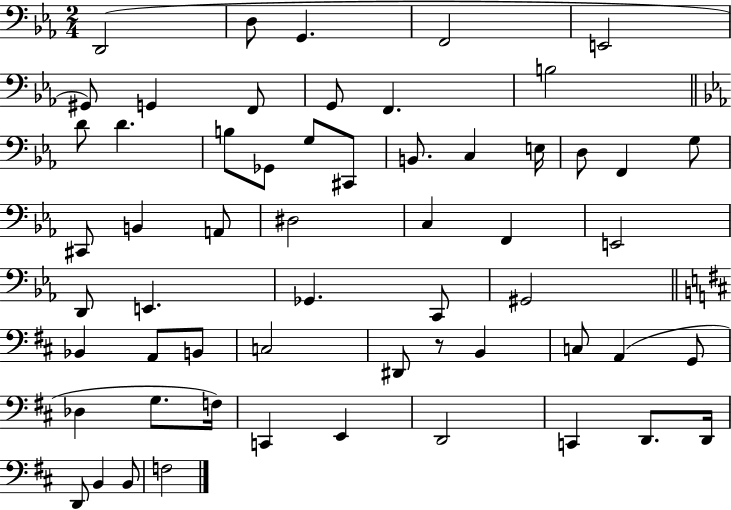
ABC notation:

X:1
T:
M:2/4
L:1/8
K:Eb clef=bass
(D,,4 | D, G,,3 | F,,4 | =E,,4 |
^G,,) =G,,2 F,, | G,, F,,3 | =B,4 ||
K:Cm clef=bass
D D3 | =B, _G,, =G, ^C,, | =B,,3/2 C,2 =E,/2 | D, F,,2 G, |
^C,, =B,,2 =A,, | ^D,4 | C,2 F,,2 | =E,,4 |
D,, =E,,3 | _G,,3 C,, | ^G,,4 ||
K:D clef=bass
_B,,2 A,, =B,, | =C,4 | ^D,, z B,,2 | =C, (A,,2 G,, |
_D,2 G,3/2 =F,/2) | =C,,2 E,,2 | D,,4 | =C,,2 D,,3/2 D,,/2 |
D,, B,,2 B,, | =F,4 |]